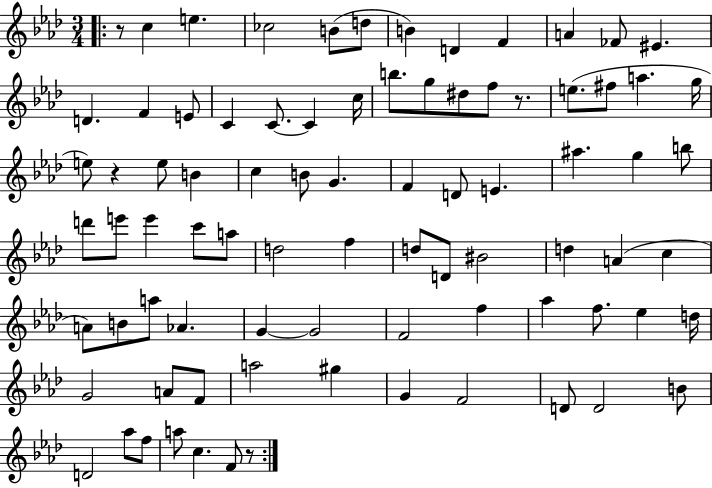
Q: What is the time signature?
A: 3/4